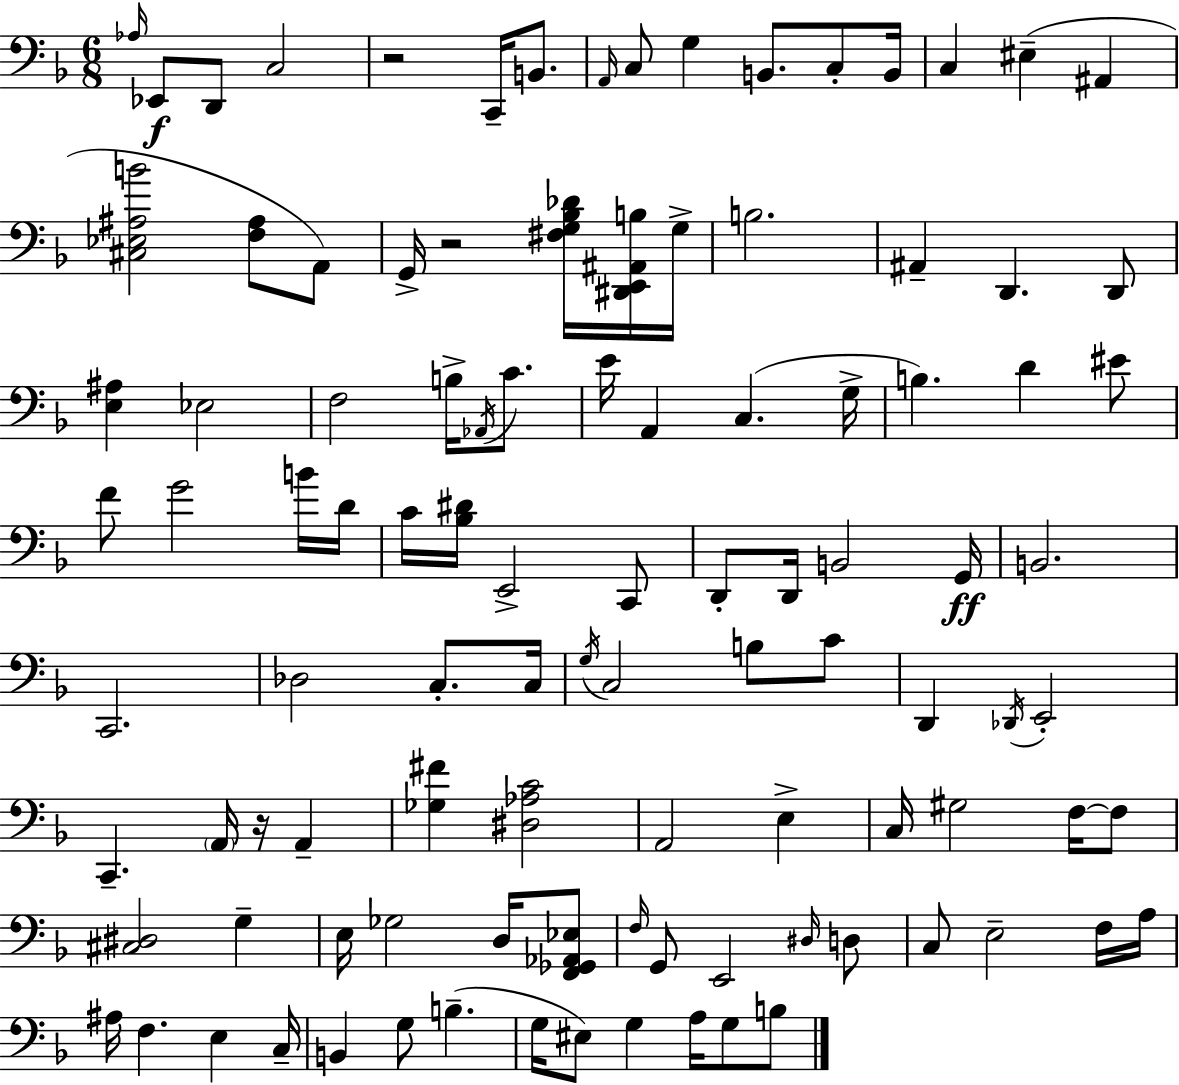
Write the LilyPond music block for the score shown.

{
  \clef bass
  \numericTimeSignature
  \time 6/8
  \key f \major
  \grace { aes16 }\f ees,8 d,8 c2 | r2 c,16-- b,8. | \grace { a,16 } c8 g4 b,8. c8-. b,16 | c4 eis4--( ais,4 | \break <cis ees ais b'>2 <f ais>8 a,8) | g,16-> r2 <fis g bes des'>16 <dis, e, ais, b>16 g16-> | b2. | ais,4-- d,4. d,8 | \break <e ais>4 ees2 | f2 b16-> \acciaccatura { aes,16 } c'8. | e'16 a,4 c4.( g16-> | b4.) d'4 eis'8 | \break f'8 g'2 b'16 d'16 | c'16 <bes dis'>16 e,2-> c,8 | d,8-. d,16 b,2 g,16\ff | b,2. | \break c,2. | des2 c8.-. c16 | \acciaccatura { g16 } c2 b8 c'8 | d,4 \acciaccatura { des,16 } e,2-. | \break c,4.-- \parenthesize a,16 r16 a,4-- | <ges fis'>4 <dis aes c'>2 | a,2 e4-> | c16 gis2 f16~ f8 | \break <cis dis>2 g4-- | e16 ges2 d16 <f, ges, aes, ees>8 | \grace { f16 } g,8 e,2 \grace { dis16 } d8 | c8 e2-- f16 a16 | \break ais16 f4. e4 c16-- | b,4 g8 b4.--( | g16 eis8) g4 a16 g8 b8 | \bar "|."
}